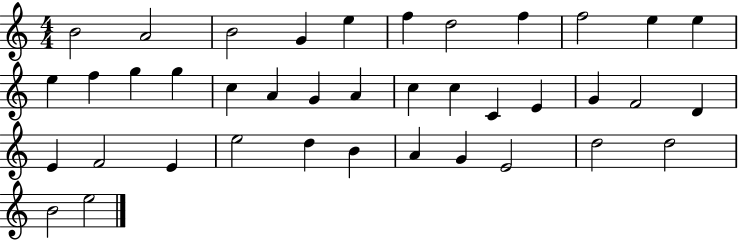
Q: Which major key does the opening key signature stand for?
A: C major